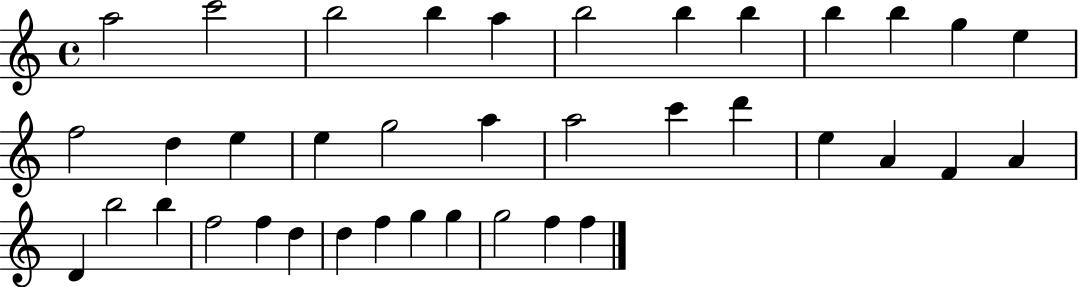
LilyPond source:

{
  \clef treble
  \time 4/4
  \defaultTimeSignature
  \key c \major
  a''2 c'''2 | b''2 b''4 a''4 | b''2 b''4 b''4 | b''4 b''4 g''4 e''4 | \break f''2 d''4 e''4 | e''4 g''2 a''4 | a''2 c'''4 d'''4 | e''4 a'4 f'4 a'4 | \break d'4 b''2 b''4 | f''2 f''4 d''4 | d''4 f''4 g''4 g''4 | g''2 f''4 f''4 | \break \bar "|."
}